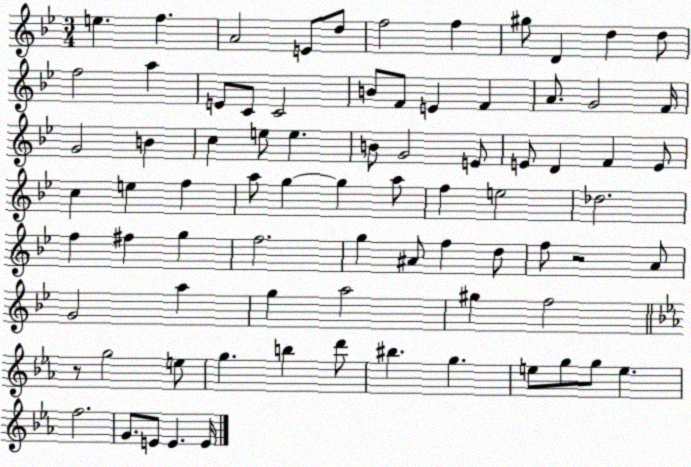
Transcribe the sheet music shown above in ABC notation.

X:1
T:
M:3/4
L:1/8
K:Bb
=e3 f3 | A4 =E d | f4 f2 | ^g D2 d2 d |
f4 a2 | =E C C4 | =B F =E2 F2 | A3/2 G4 F/2 |
G4 =B2 | c2 =e =e3 | =B G4 =E | =E D2 F2 =E |
c2 =e2 f2 | a g2- g2 a | f2 =e4 | _d6 |
f2 ^f2 g2 | f6 | g2 ^A f2 d | f z4 A |
G4 a2 | g2 a4 | ^g2 f4 ||
K:Eb
z g4 =e | g3 =b2 d' | ^b3 g3 | =e g g =e3 |
f6 | G3/2 =E =E3 =E/2 |]